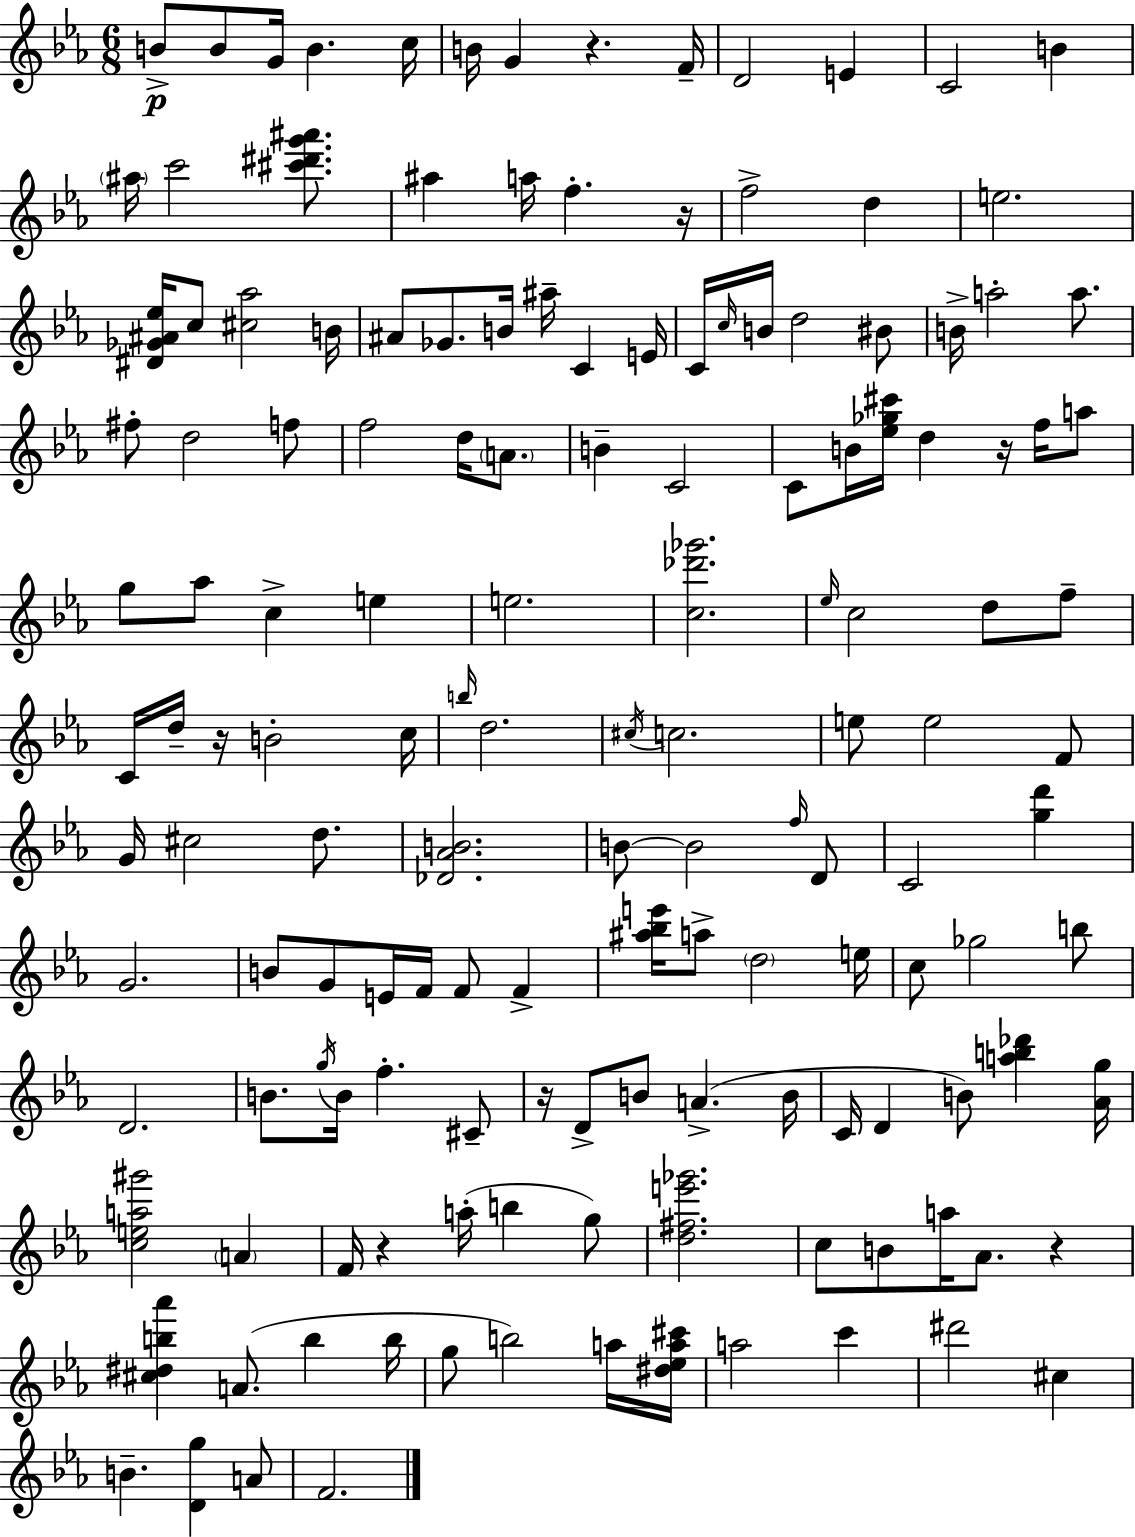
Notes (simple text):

B4/e B4/e G4/s B4/q. C5/s B4/s G4/q R/q. F4/s D4/h E4/q C4/h B4/q A#5/s C6/h [C#6,D#6,G6,A#6]/e. A#5/q A5/s F5/q. R/s F5/h D5/q E5/h. [D#4,Gb4,A#4,Eb5]/s C5/e [C#5,Ab5]/h B4/s A#4/e Gb4/e. B4/s A#5/s C4/q E4/s C4/s {C5/s} B4/s D5/h B#4/e B4/s A5/h A5/e. F#5/e D5/h F5/e F5/h D5/s A4/e. B4/q C4/h C4/e B4/s [Eb5,Gb5,C#6]/s D5/q R/s F5/s A5/e G5/e Ab5/e C5/q E5/q E5/h. [C5,Db6,Gb6]/h. {Eb5/s} C5/h D5/e F5/e C4/s D5/s R/s B4/h C5/s {B5/s} D5/h. {C#5/s} C5/h. E5/e E5/h F4/e G4/s C#5/h D5/e. [Db4,Ab4,B4]/h. B4/e B4/h {F5/s} D4/e C4/h [G5,D6]/q G4/h. B4/e G4/e E4/s F4/s F4/e F4/q [A#5,Bb5,E6]/s A5/e D5/h E5/s C5/e Gb5/h B5/e D4/h. B4/e. {G5/s} B4/s F5/q. C#4/e R/s D4/e B4/e A4/q. B4/s C4/s D4/q B4/e [A5,B5,Db6]/q [Ab4,G5]/s [C5,E5,A5,G#6]/h A4/q F4/s R/q A5/s B5/q G5/e [D5,F#5,E6,Gb6]/h. C5/e B4/e A5/s Ab4/e. R/q [C#5,D#5,B5,Ab6]/q A4/e. B5/q B5/s G5/e B5/h A5/s [D#5,Eb5,A5,C#6]/s A5/h C6/q D#6/h C#5/q B4/q. [D4,G5]/q A4/e F4/h.